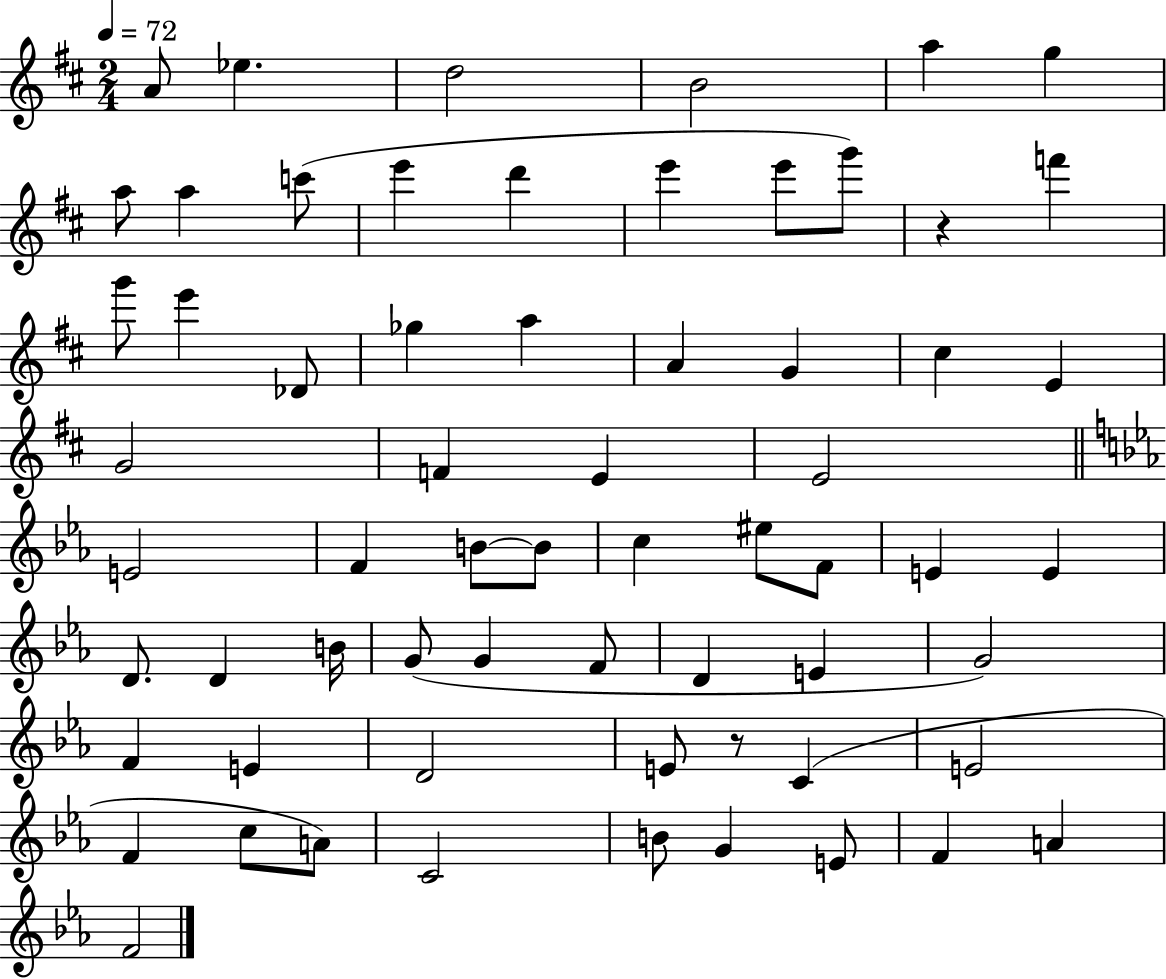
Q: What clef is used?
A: treble